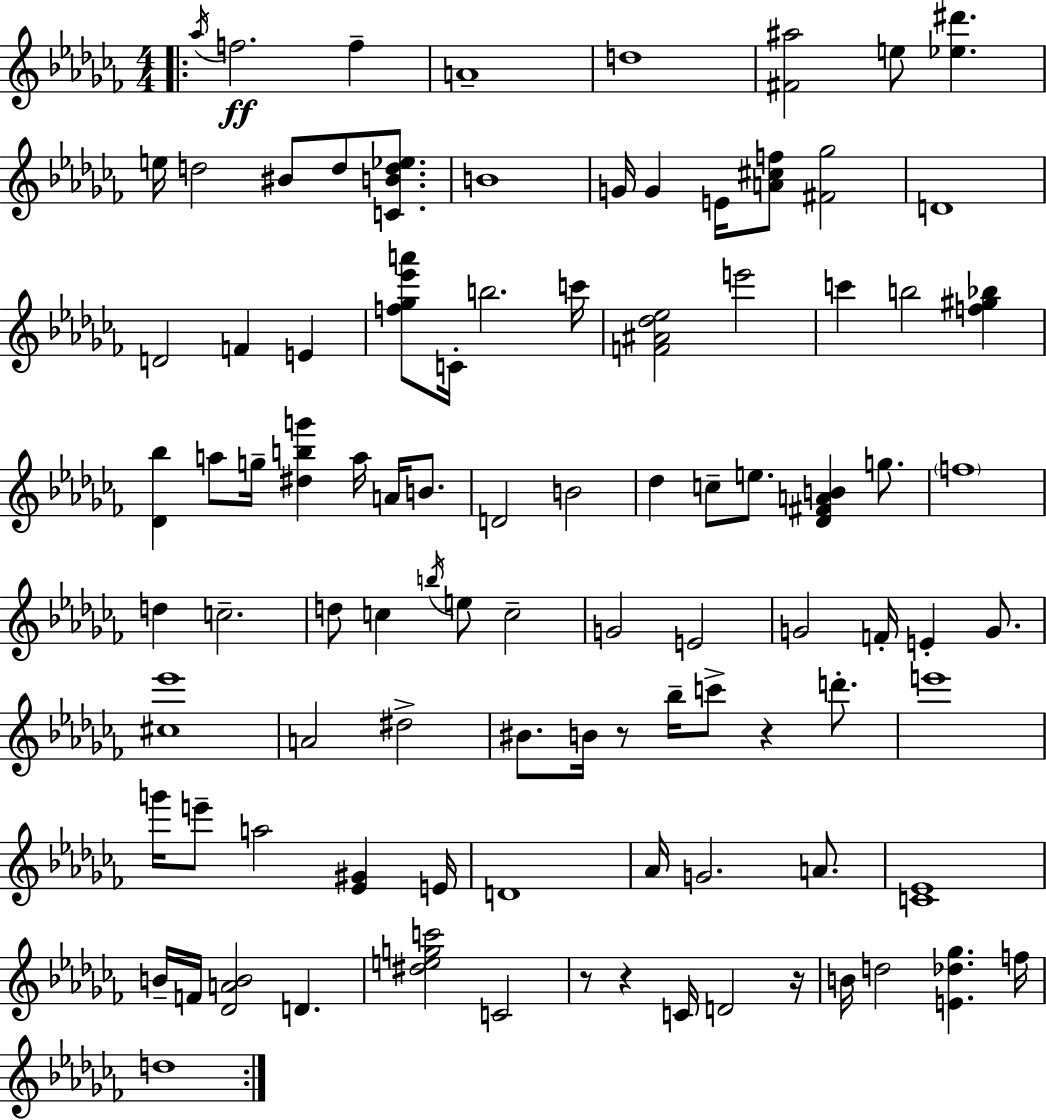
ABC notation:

X:1
T:
M:4/4
L:1/8
K:Abm
|: {/a/2} !ff!=f6 !tenuto!=f2 | !tenuto!=A8 | =d8 | [^F^a]4 =e [_e^d']3 |
=e/2 =d4 ^B =d [=C=B=d_e]3/2 | =B8 | =G/2 =G2 =E/2 [=A^c=f] [^F_g]4 | =D8 |
=D4 =F2 =E2 | [=fge'=a'] .=C/2 =b6 =c'/2 | [=F^Ade]4 =e'4 | =c'2 =b4 [=f^g_b]2 |
[Db]2 =a !tenuto!=g/2 [^d=b=g']2 =a/2 =A/2 =B3/2 | =D4 =B4 | d2 !tenuto!=c =e3/2 [D^F=A=B]2 =g3/2 | =f8 |
=d2 !tenuto!=c6 | =d =c2 {/=b/2} =e !tenuto!=c4 | =G4 =E4 | =G4 .=F/2 .=E2 =G3/2 |
[^ce']8 | =A4 !accent!^d4 | ^B3/2 =B/2 z !tenuto!_b/2 !accent!=c' z2 .=d'3/2 | =e'8 |
=g'/2 !tenuto!=e' =a4 [_E^G]2 =E/2 | =D8 | A/2 =G6 =A3/2 | [=CE]8 |
!tenuto!=B/2 =F/2 [D=A=B]4 =D3 | [^d=e=g=c']4 =C4 | z z2 =C/2 =D4 z/2 | =B/2 =d4 [=E_dg]3 =f/2 |
=d8 :|